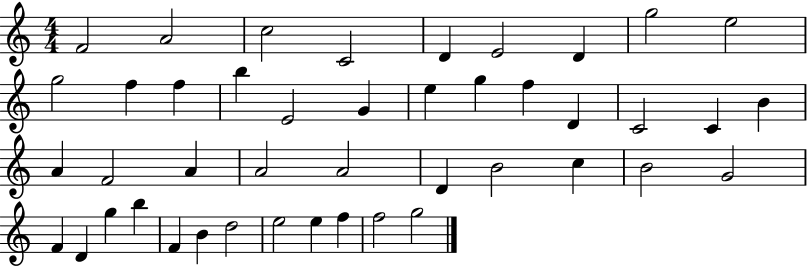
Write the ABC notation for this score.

X:1
T:
M:4/4
L:1/8
K:C
F4 A4 | c4 C4 | D2 E4 D2 | g4 e4 |
g4 f2 f2 | b2 E4 G2 | e2 g2 f2 D2 | C4 C2 B2 |
A2 F4 A2 | A4 A4 | D2 B4 c2 | B4 G4 |
F2 D2 g2 b2 | F2 B2 d4 | e4 e2 f2 | f4 g4 |]